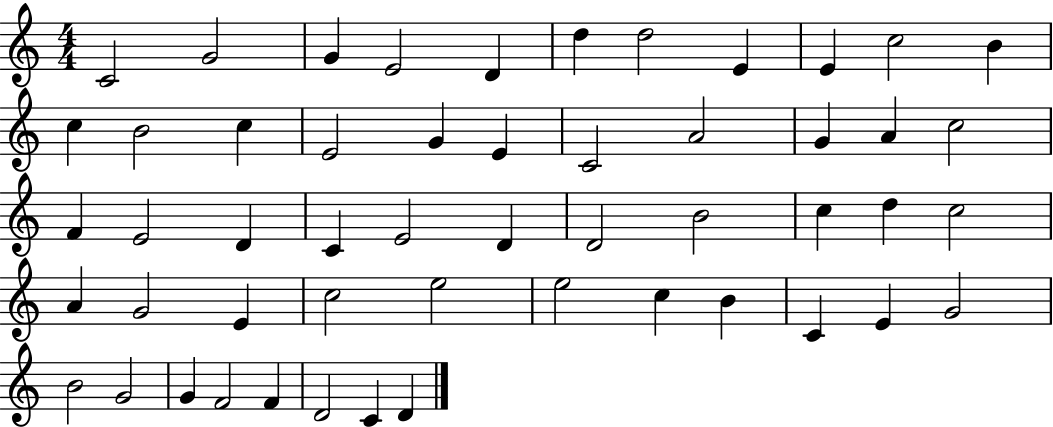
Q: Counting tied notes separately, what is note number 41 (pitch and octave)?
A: B4